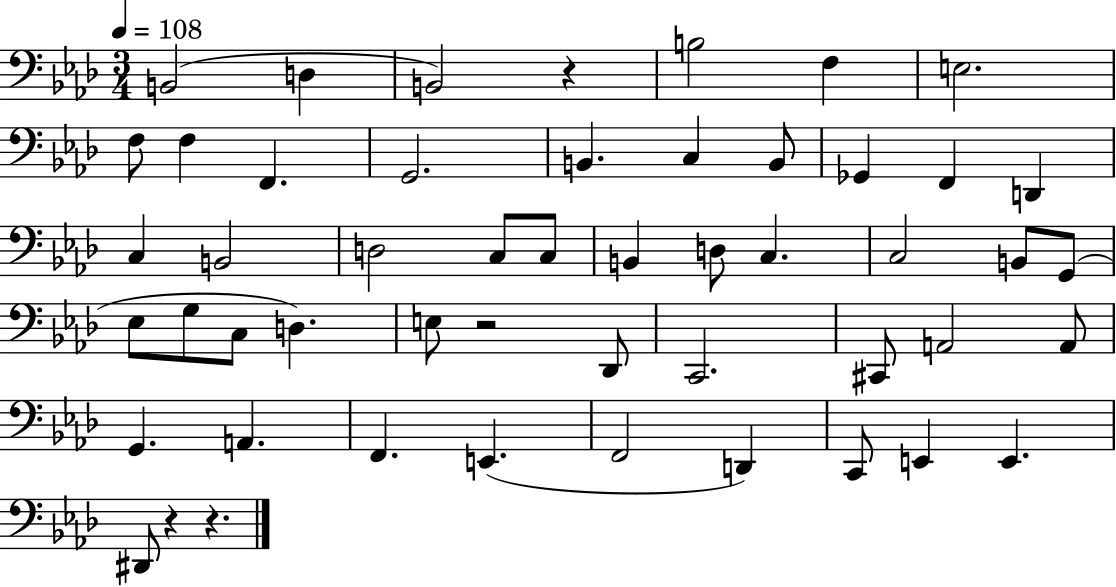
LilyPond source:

{
  \clef bass
  \numericTimeSignature
  \time 3/4
  \key aes \major
  \tempo 4 = 108
  b,2( d4 | b,2) r4 | b2 f4 | e2. | \break f8 f4 f,4. | g,2. | b,4. c4 b,8 | ges,4 f,4 d,4 | \break c4 b,2 | d2 c8 c8 | b,4 d8 c4. | c2 b,8 g,8( | \break ees8 g8 c8 d4.) | e8 r2 des,8 | c,2. | cis,8 a,2 a,8 | \break g,4. a,4. | f,4. e,4.( | f,2 d,4) | c,8 e,4 e,4. | \break dis,8 r4 r4. | \bar "|."
}